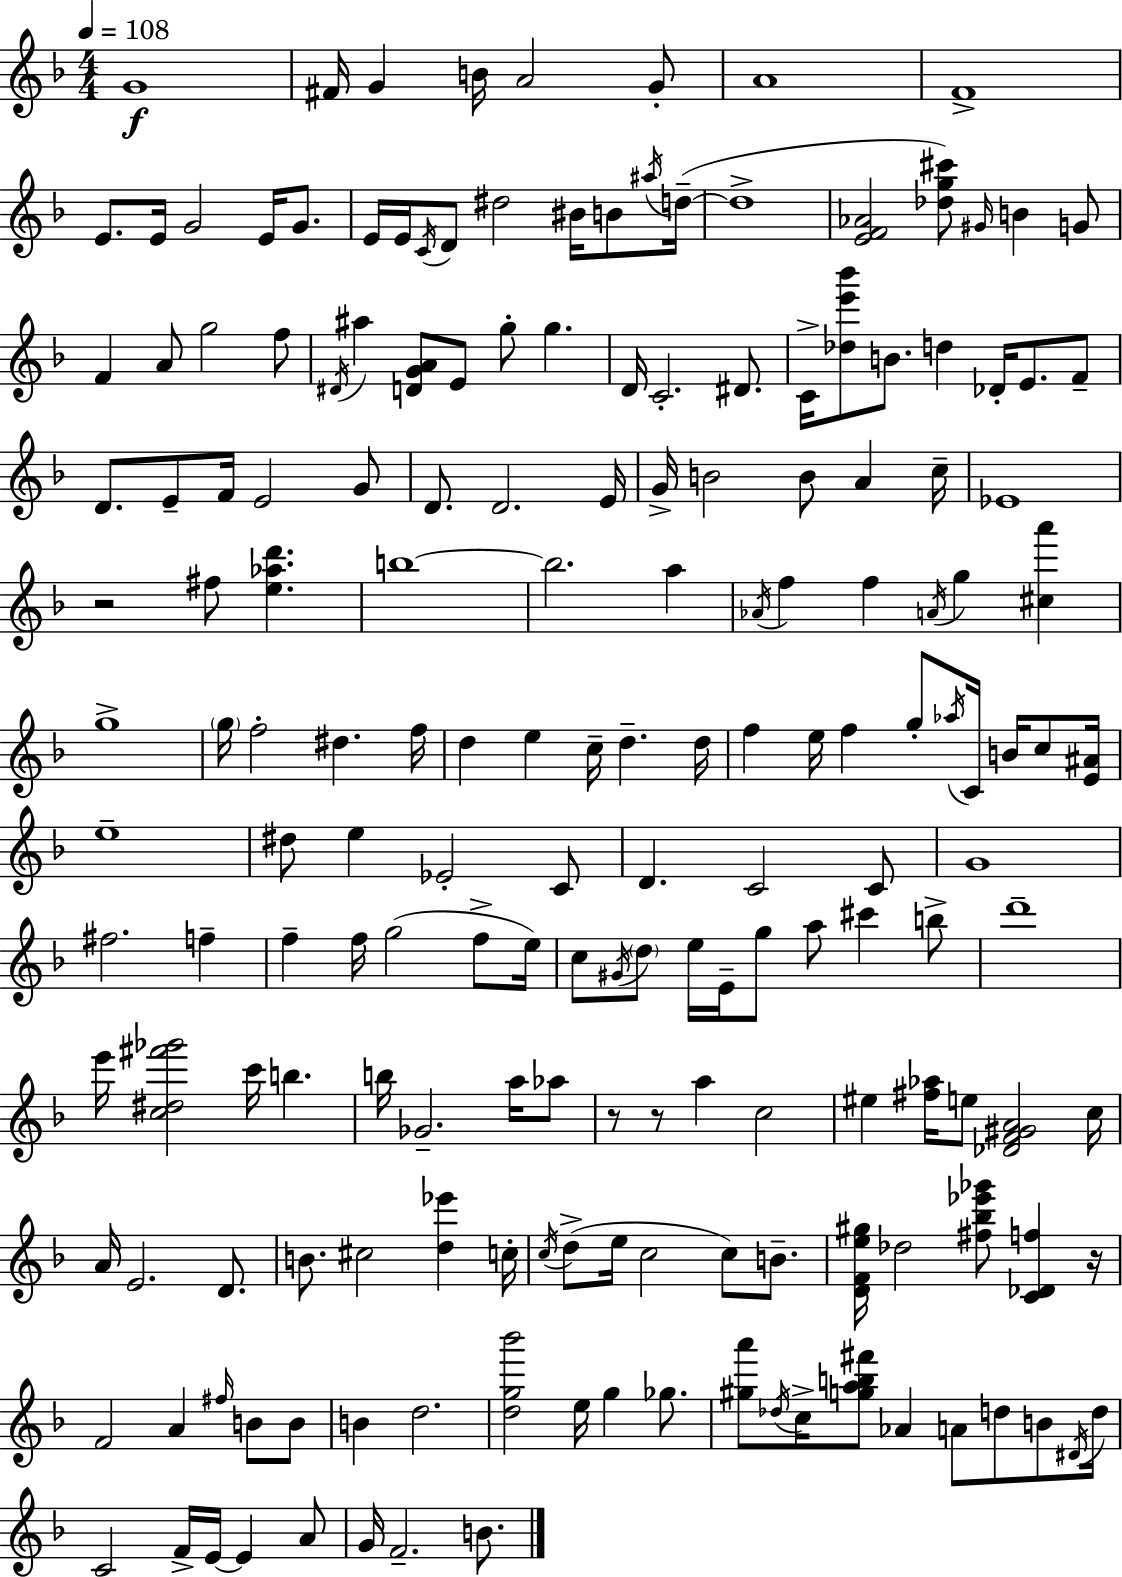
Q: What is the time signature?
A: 4/4